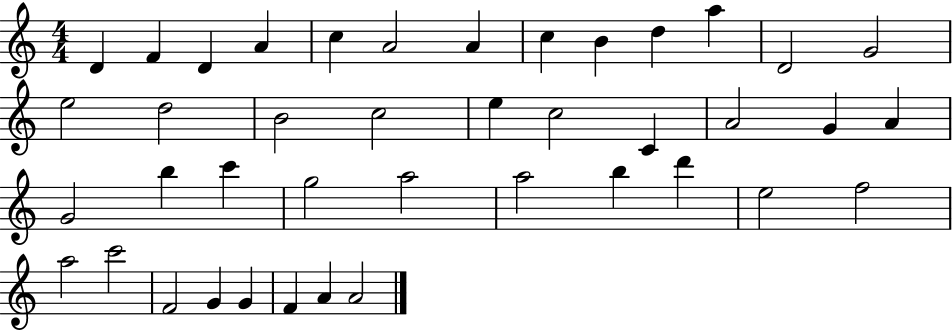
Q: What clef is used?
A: treble